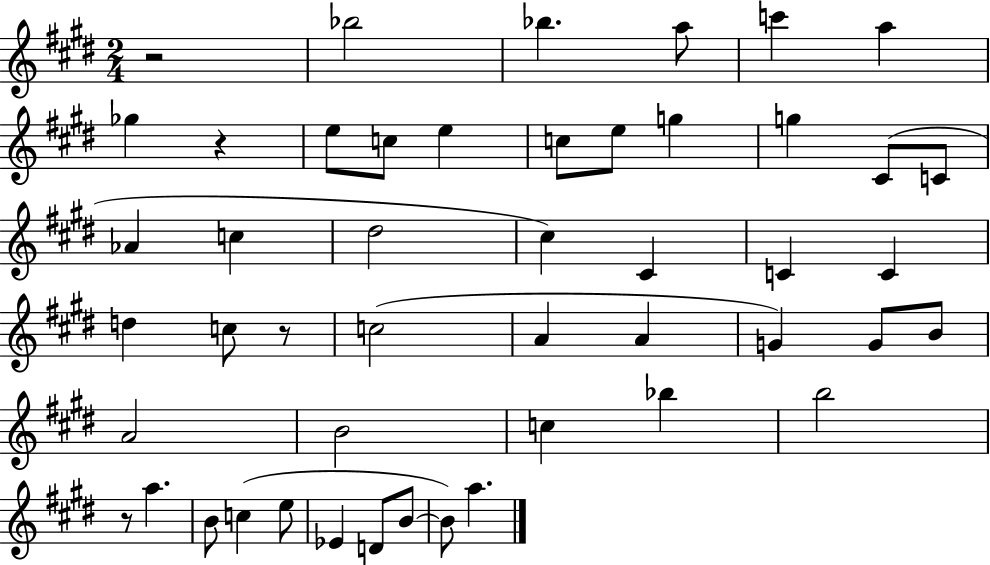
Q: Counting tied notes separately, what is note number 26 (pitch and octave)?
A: A4